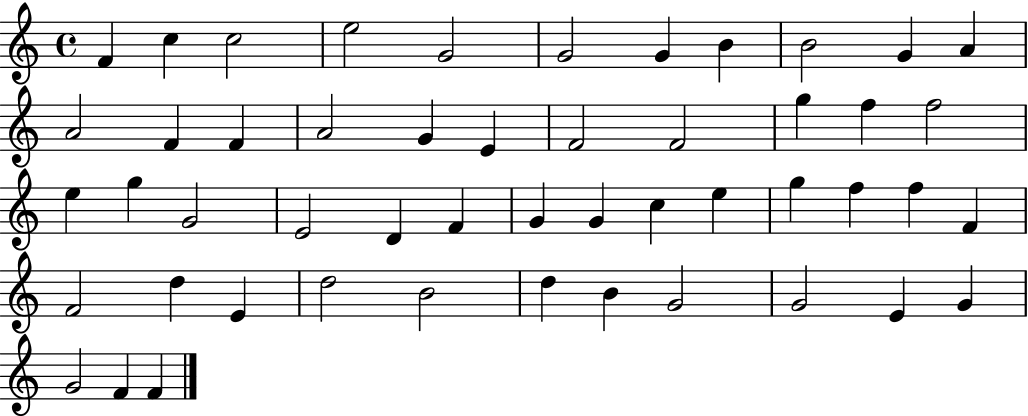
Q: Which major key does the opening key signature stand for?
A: C major